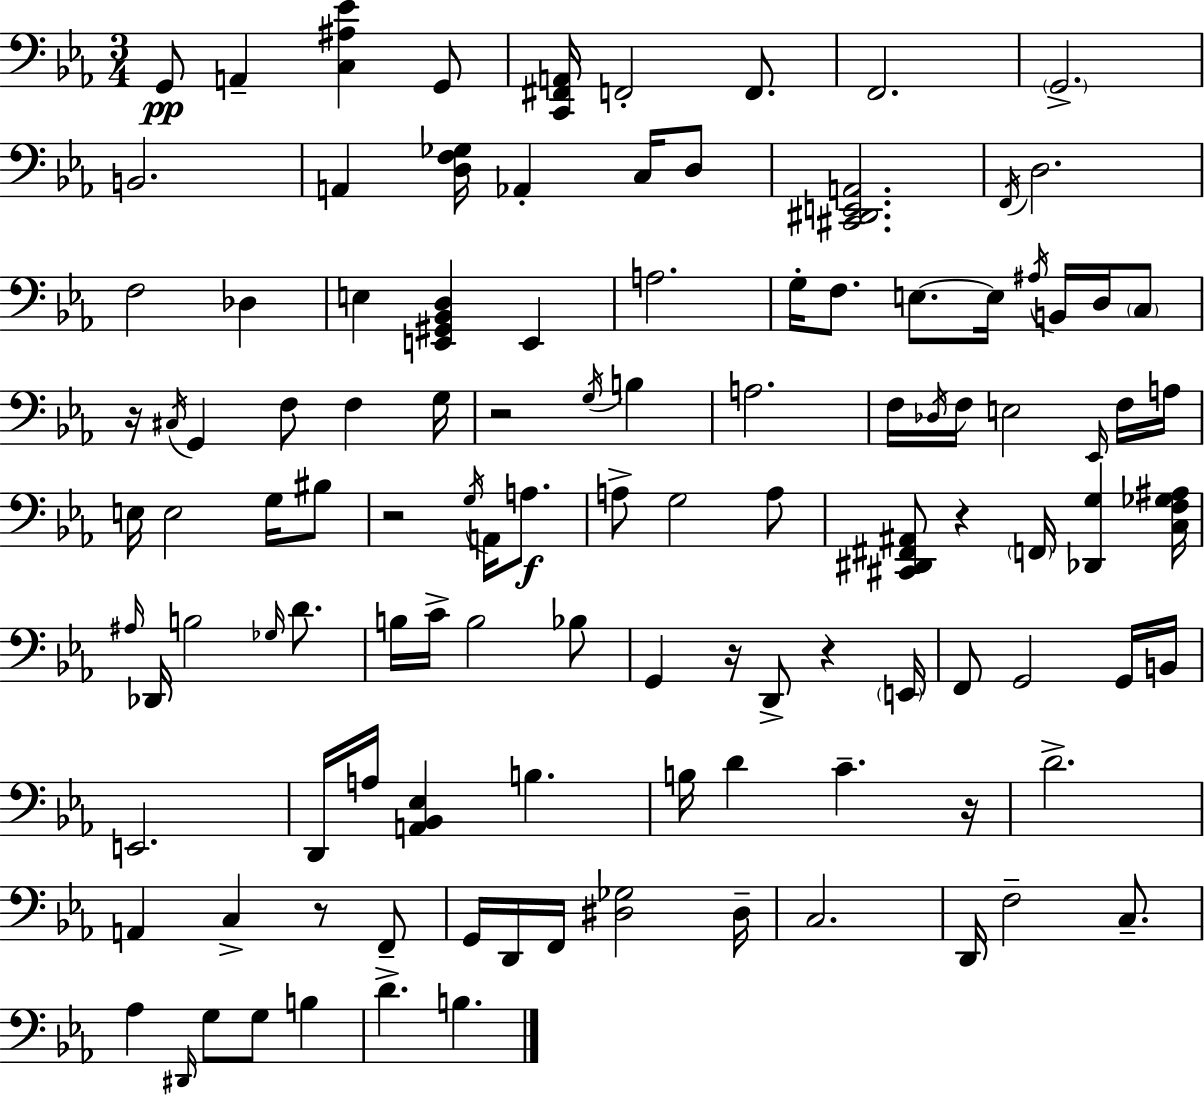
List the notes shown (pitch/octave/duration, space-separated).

G2/e A2/q [C3,A#3,Eb4]/q G2/e [C2,F#2,A2]/s F2/h F2/e. F2/h. G2/h. B2/h. A2/q [D3,F3,Gb3]/s Ab2/q C3/s D3/e [C#2,D#2,E2,A2]/h. {F2/s} D3/h. F3/h Db3/q E3/q [E2,G#2,Bb2,D3]/q E2/q A3/h. G3/s F3/e. E3/e. E3/s {A#3/s} B2/s D3/s C3/e R/s {C#3/s} G2/q F3/e F3/q G3/s R/h {G3/s} B3/q A3/h. F3/s {Db3/s} F3/s E3/h {Eb2/s} F3/s A3/s E3/s E3/h G3/s B#3/e R/h {G3/s} A2/s A3/e. A3/e G3/h A3/e [C#2,D#2,F#2,A#2]/e R/q F2/s [Db2,G3]/q [C3,F3,Gb3,A#3]/s {A#3/s} Db2/s B3/h {Gb3/s} D4/e. B3/s C4/s B3/h Bb3/e G2/q R/s D2/e R/q E2/s F2/e G2/h G2/s B2/s E2/h. D2/s A3/s [A2,Bb2,Eb3]/q B3/q. B3/s D4/q C4/q. R/s D4/h. A2/q C3/q R/e F2/e G2/s D2/s F2/s [D#3,Gb3]/h D#3/s C3/h. D2/s F3/h C3/e. Ab3/q {D#2/s} G3/e G3/e B3/q D4/q. B3/q.